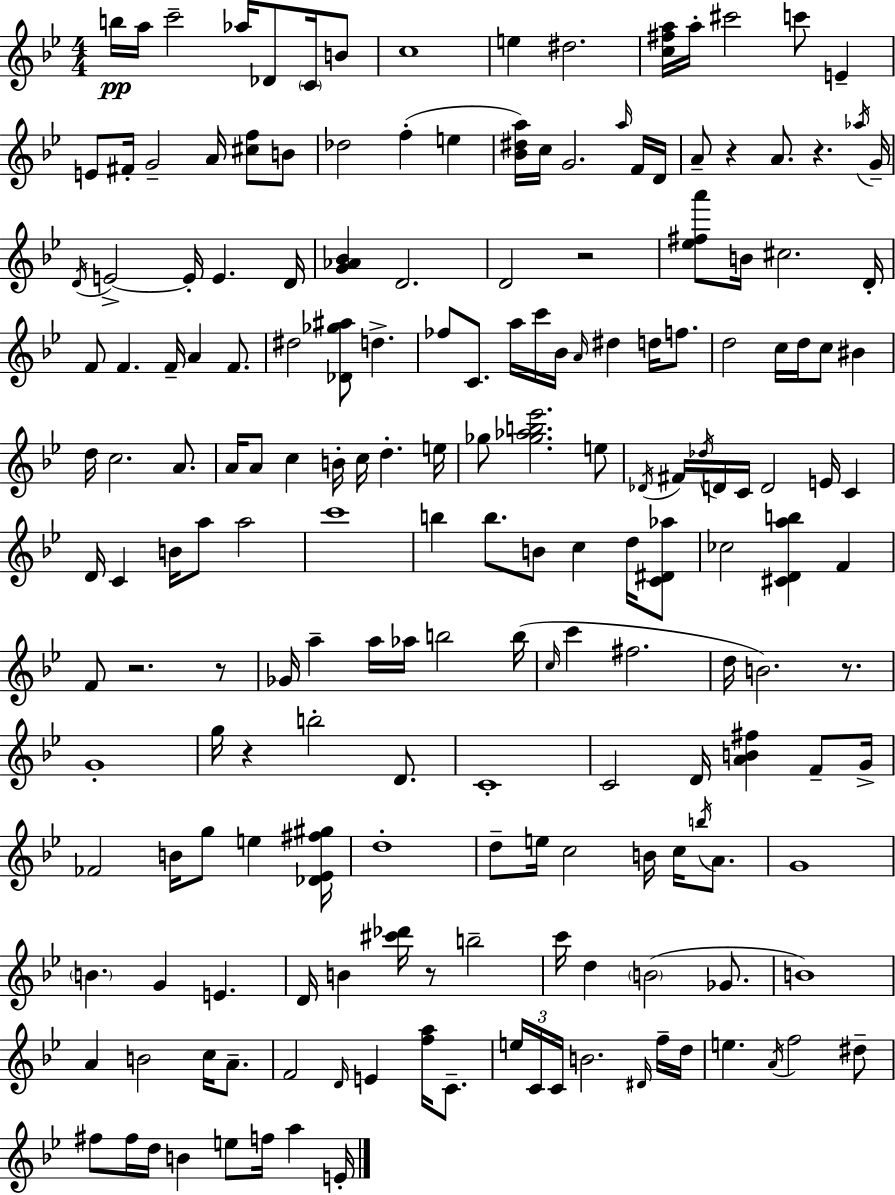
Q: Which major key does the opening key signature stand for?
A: Bb major